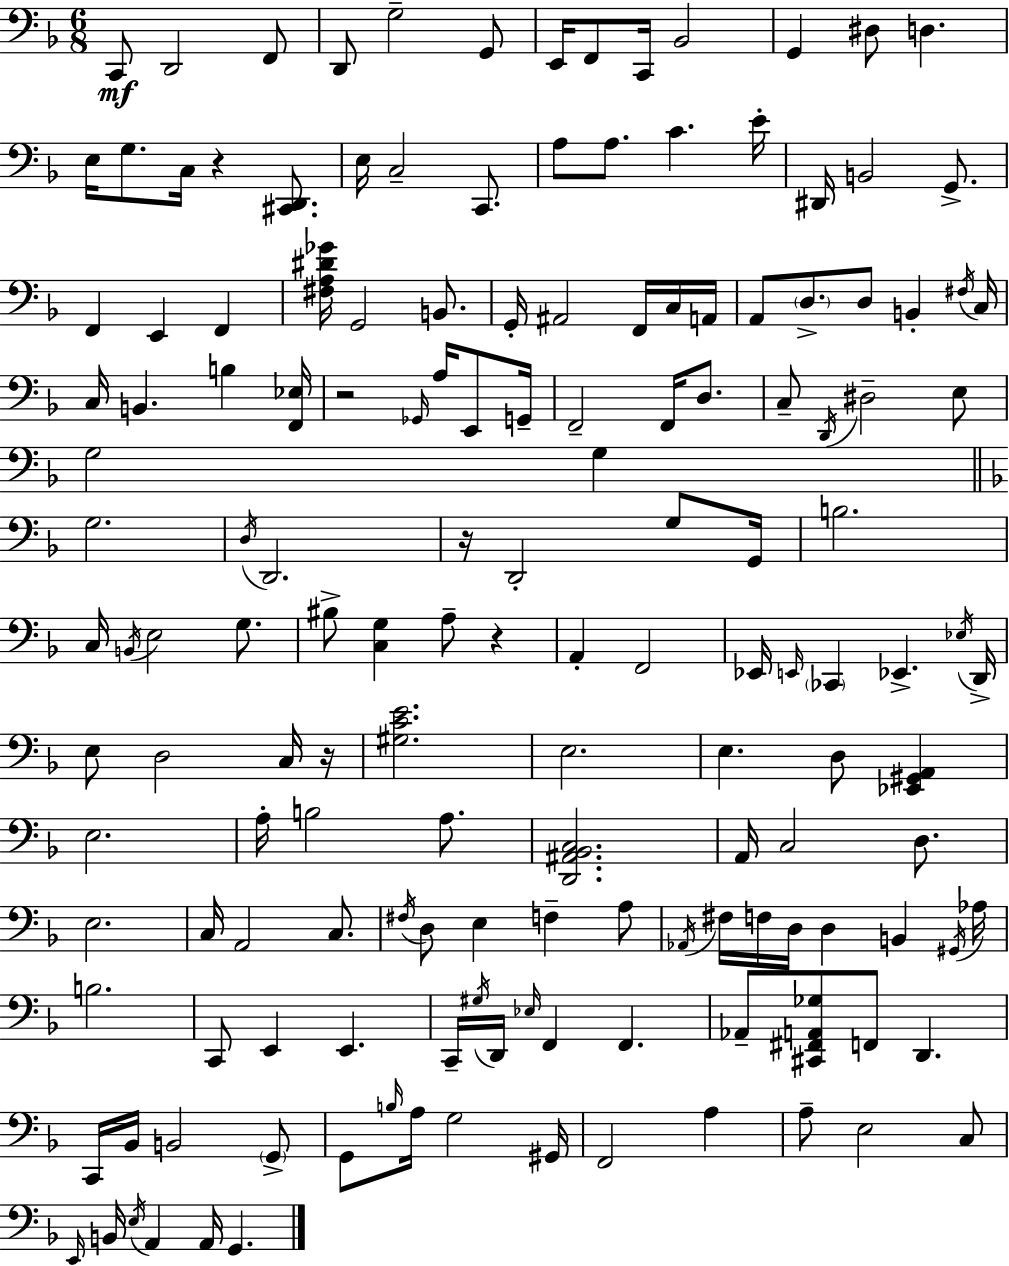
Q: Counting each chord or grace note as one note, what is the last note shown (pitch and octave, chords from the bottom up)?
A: G2